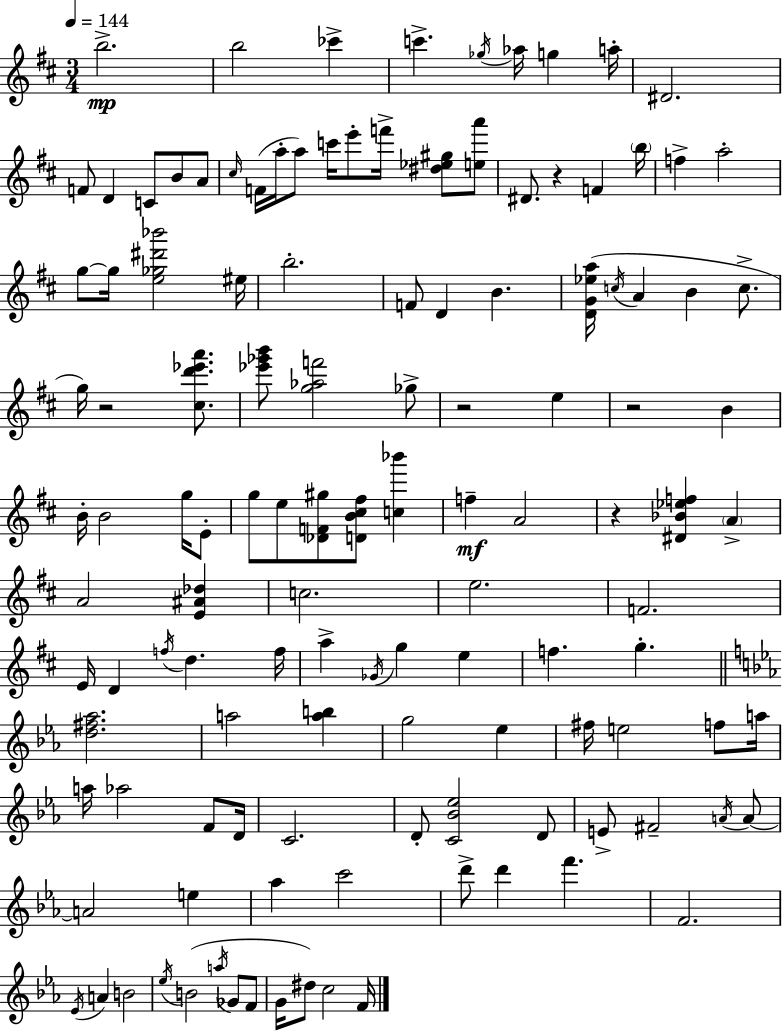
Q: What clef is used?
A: treble